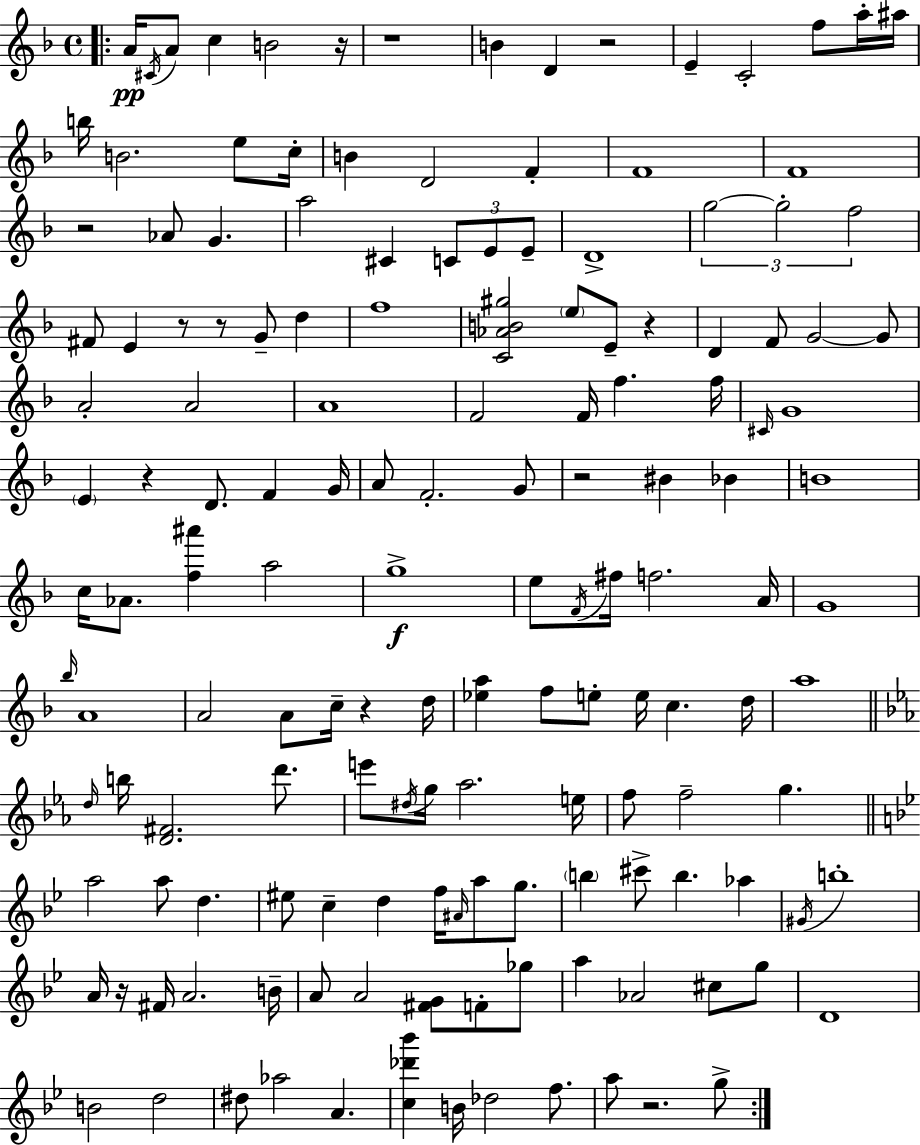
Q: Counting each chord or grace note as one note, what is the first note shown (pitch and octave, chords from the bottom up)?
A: A4